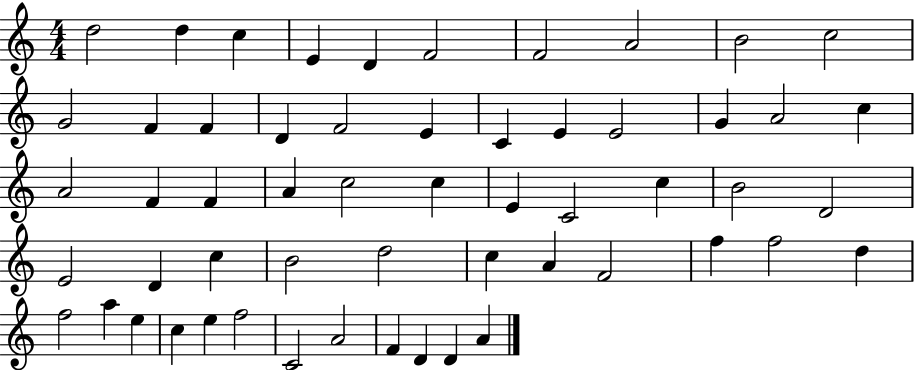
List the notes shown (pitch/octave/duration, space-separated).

D5/h D5/q C5/q E4/q D4/q F4/h F4/h A4/h B4/h C5/h G4/h F4/q F4/q D4/q F4/h E4/q C4/q E4/q E4/h G4/q A4/h C5/q A4/h F4/q F4/q A4/q C5/h C5/q E4/q C4/h C5/q B4/h D4/h E4/h D4/q C5/q B4/h D5/h C5/q A4/q F4/h F5/q F5/h D5/q F5/h A5/q E5/q C5/q E5/q F5/h C4/h A4/h F4/q D4/q D4/q A4/q